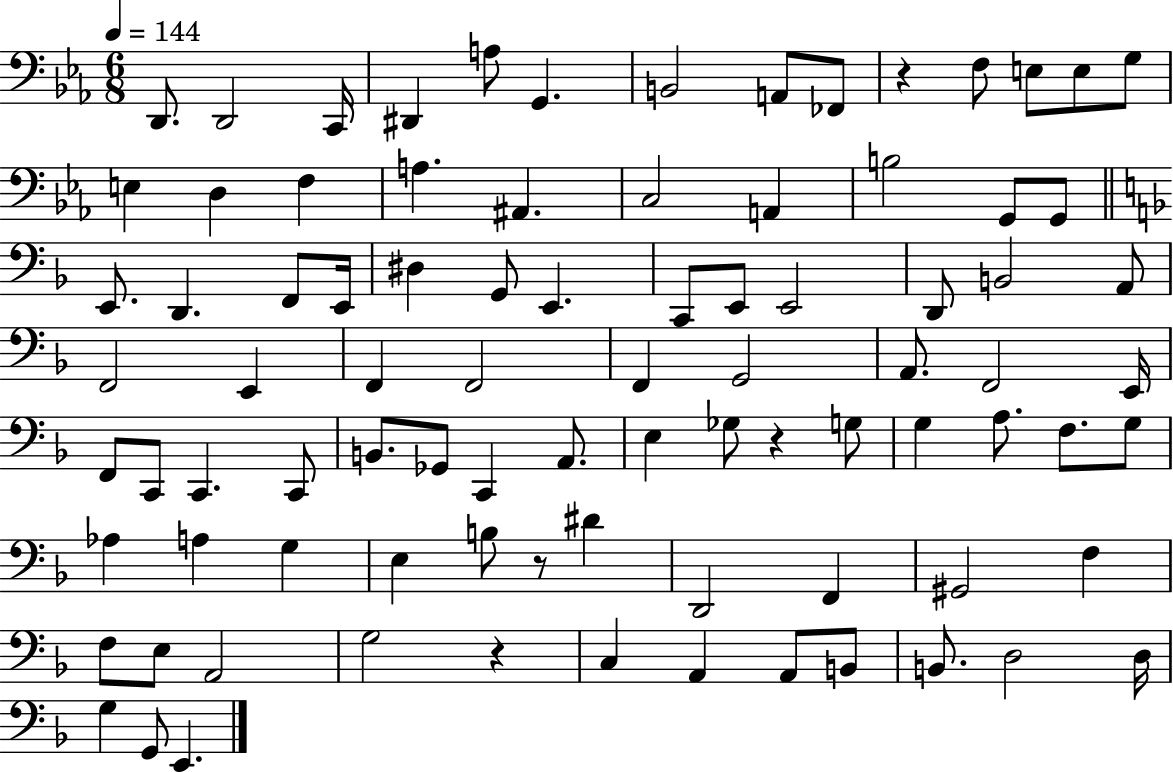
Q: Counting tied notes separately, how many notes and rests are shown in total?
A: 88